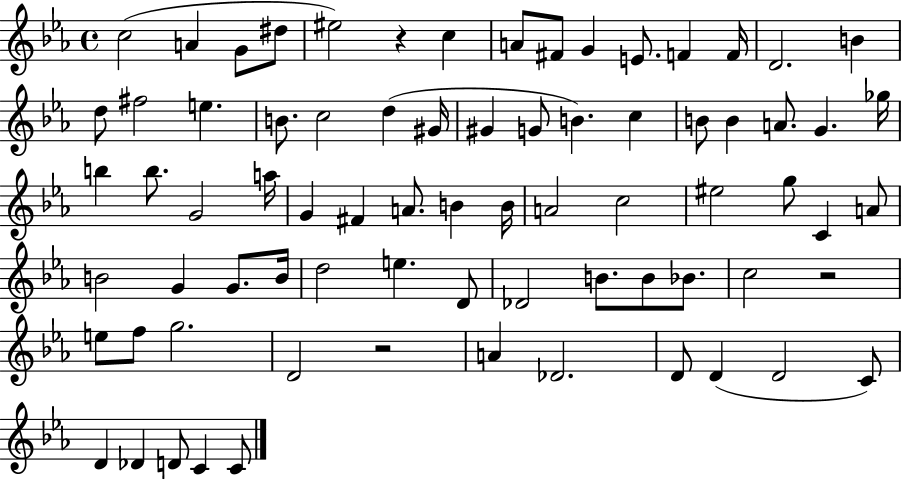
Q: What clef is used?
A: treble